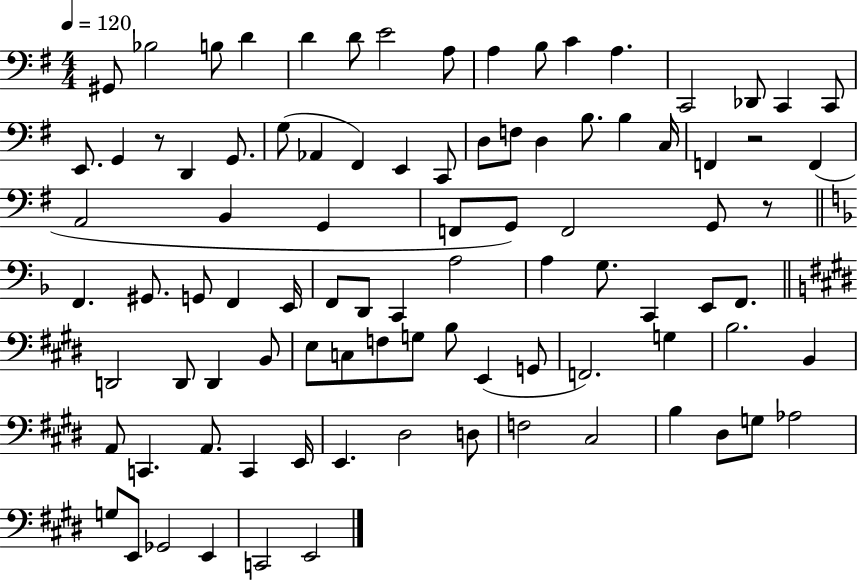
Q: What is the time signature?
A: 4/4